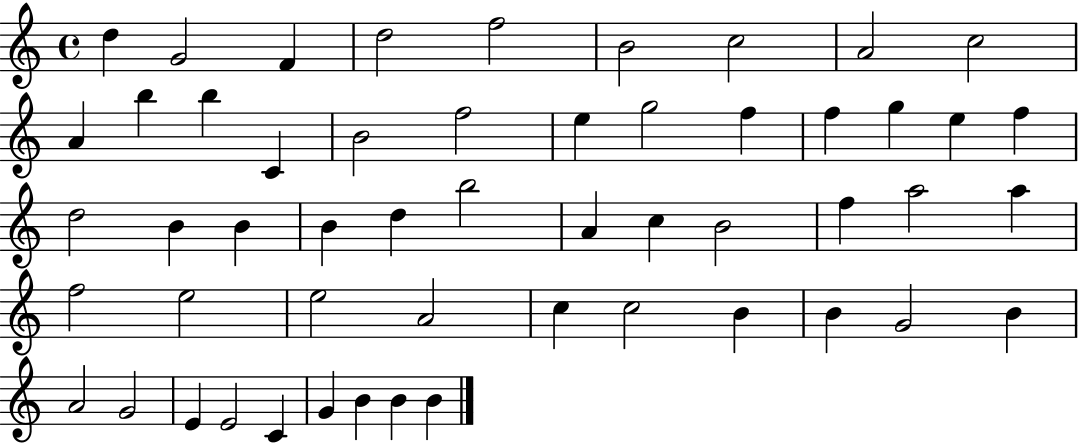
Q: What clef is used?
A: treble